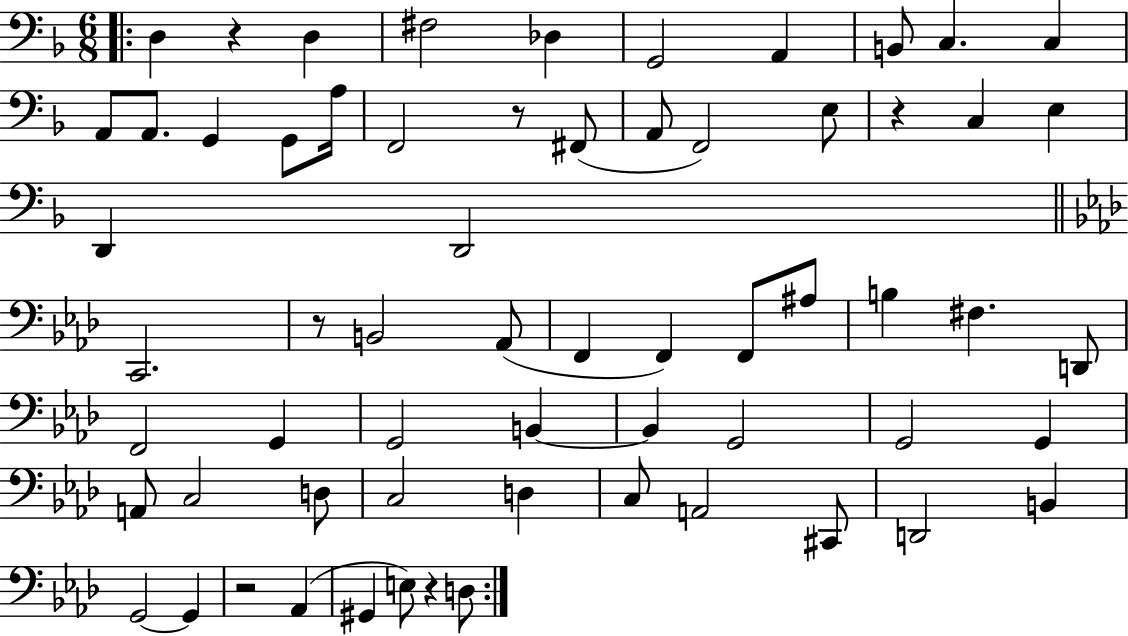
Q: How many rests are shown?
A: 6